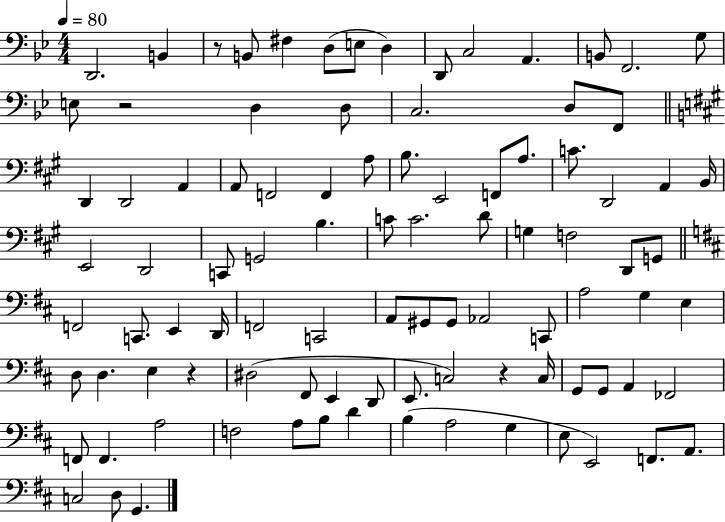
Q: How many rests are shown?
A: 4